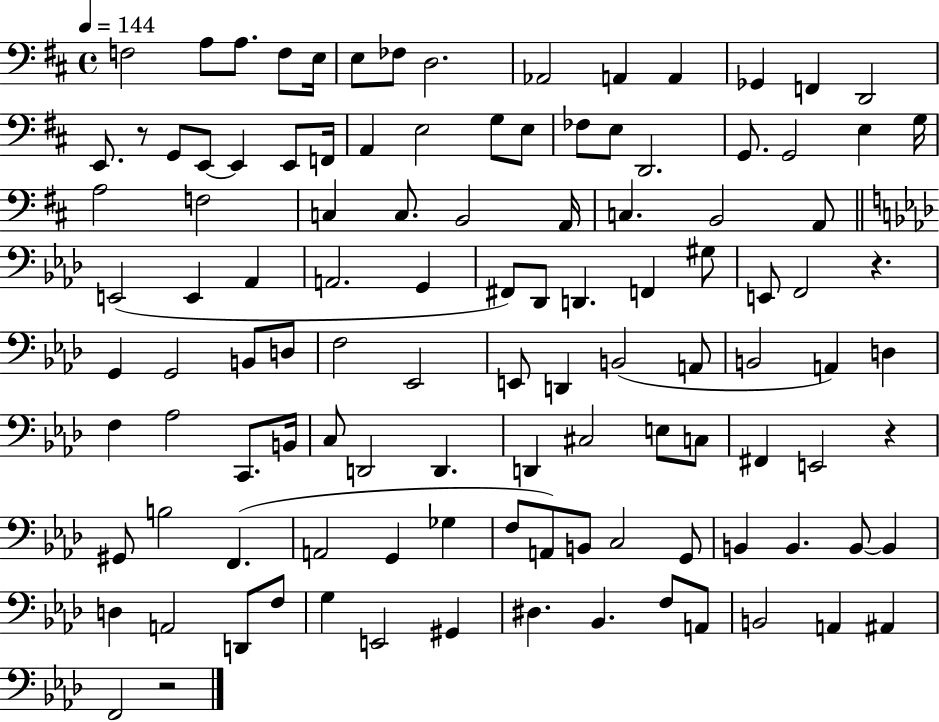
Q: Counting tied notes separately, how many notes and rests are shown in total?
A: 112